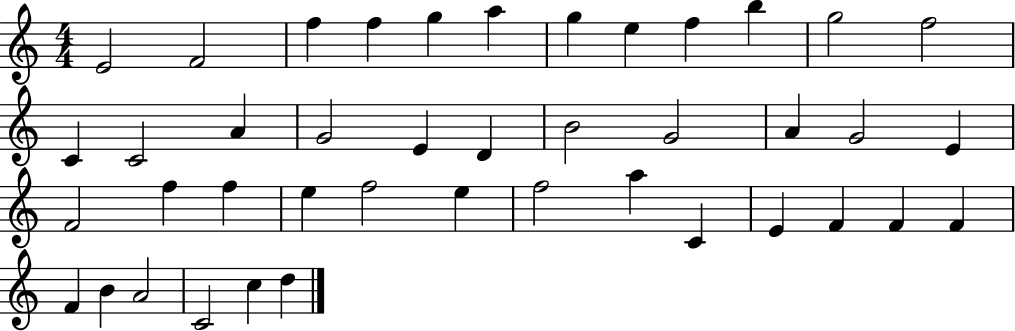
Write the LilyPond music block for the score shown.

{
  \clef treble
  \numericTimeSignature
  \time 4/4
  \key c \major
  e'2 f'2 | f''4 f''4 g''4 a''4 | g''4 e''4 f''4 b''4 | g''2 f''2 | \break c'4 c'2 a'4 | g'2 e'4 d'4 | b'2 g'2 | a'4 g'2 e'4 | \break f'2 f''4 f''4 | e''4 f''2 e''4 | f''2 a''4 c'4 | e'4 f'4 f'4 f'4 | \break f'4 b'4 a'2 | c'2 c''4 d''4 | \bar "|."
}